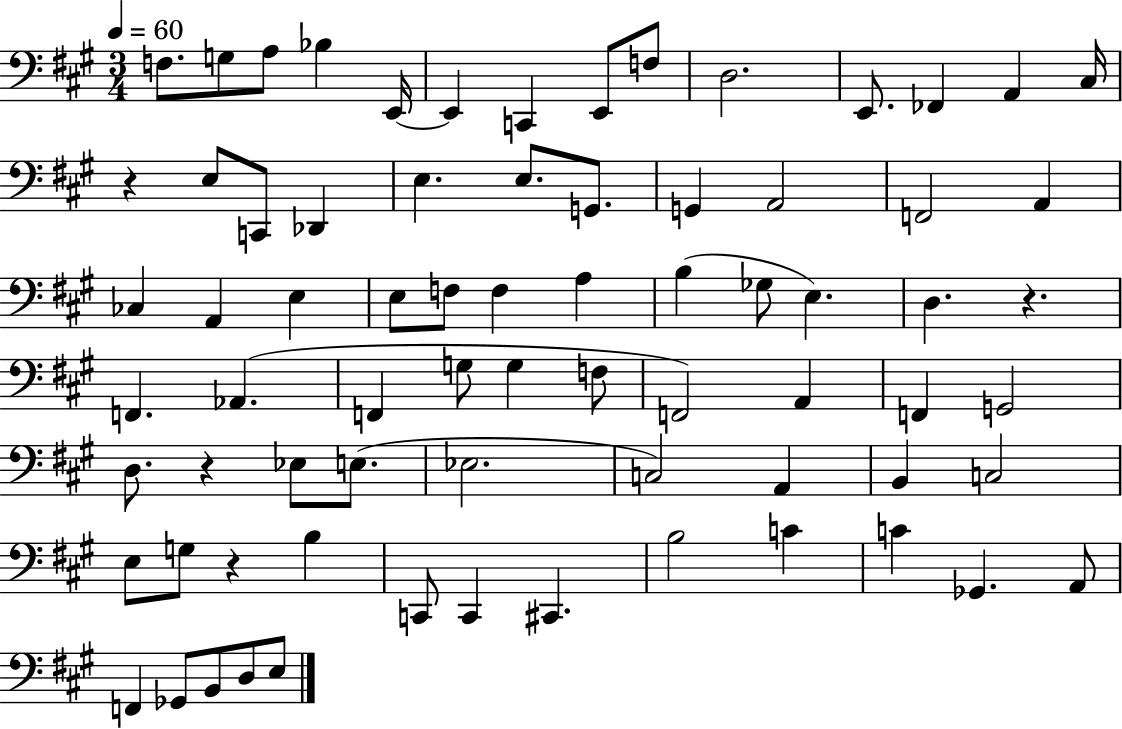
X:1
T:
M:3/4
L:1/8
Q:1/4=60
K:A clef=bass
=F,3/2 =G, A, _B,2 E,,/2- | E,,2 =C,,2 E,, =F, | D,6 | E,,3/2 _F,,2 A,,2 C,/2 |
z2 E, =C,, _D,,2 | E,3 E,3/2 =G,,3/2 | =G,,2 A,,4 | =F,,4 A,,2 |
_C,2 A,,2 E,2 | E, =F, =F,2 A,2 | (B,2 _G, E,3) | D,3 z3 |
=F,,3 (_A,,3 | =F,,2 =G, =G,2 =F, | =F,,4) A,,2 | =F,,2 =G,,4 |
D,3/2 z2 _E, (=E,3/2 | _E,6 | =C,4) A,,2 | B,,2 =C,4 |
E, =G, z2 B,2 | =C,, =C,,2 ^C,,3 | B,4 =C2 | =C2 _G,,3 A,, |
=F,,2 _G,, B,, D, E, |]